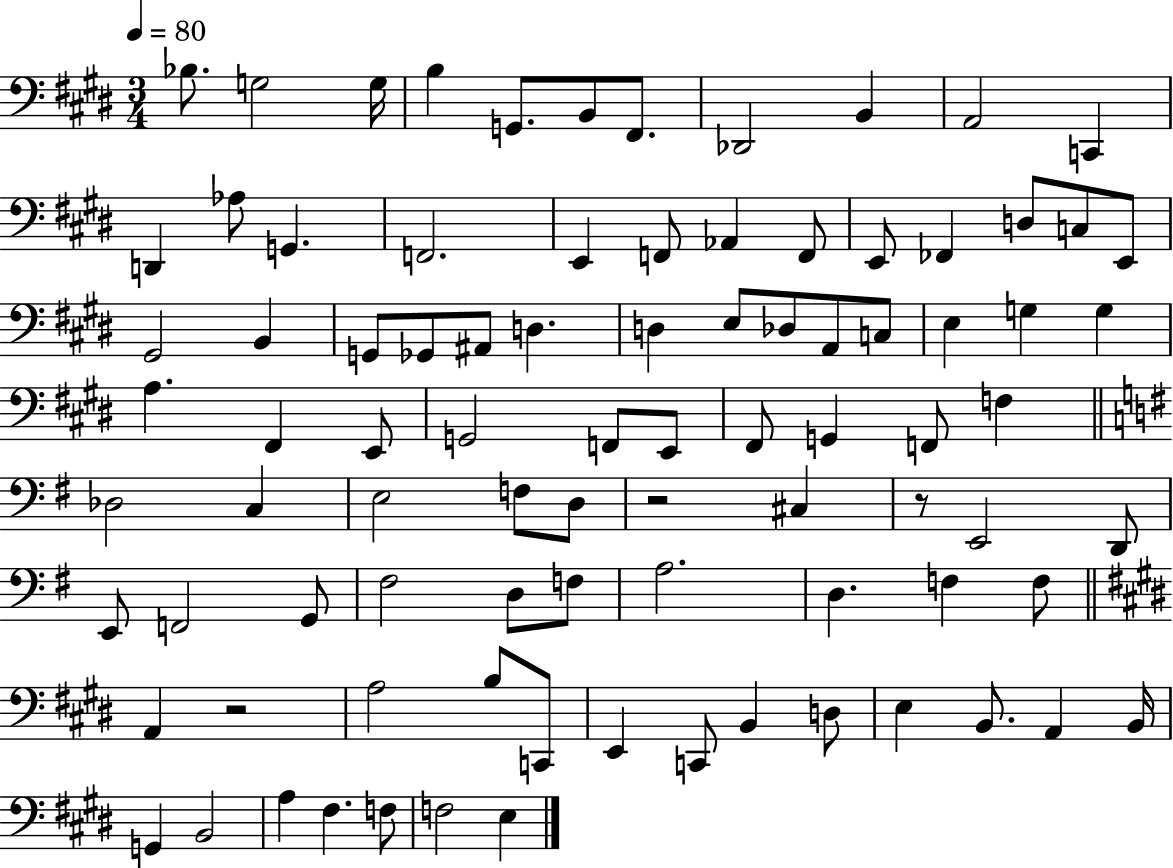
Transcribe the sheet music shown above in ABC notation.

X:1
T:
M:3/4
L:1/8
Q:1/4=80
K:E clef=bass
_B,3/2 =G,4 =G,/2 | B,2 =G,,3/2 B,, F,,3/2 | _D,,4 B,,2 | A,,4 =C,,2 |
=D,,2 _A, =G,,3 | =F,,6 | E,,2 =F,, _A,,2 =F,, | E,, _F,,2 =D, =C, E,, |
G,,4 B,,2 | =G,, _G,, ^A,, =D,3 | =D,2 E, _D, A,, =C, | E,2 =G,2 =G,2 |
A,3 F,,2 E,, | =G,,4 =F,, E,, | F,, =G,,2 =F,, =F,2 ||
K:G clef=bass
_D,4 C,2 | E,4 =F, D, | z4 ^C,2 | z E,,4 D,, |
E,, =F,,4 G,, | F,4 D, =F, | A,6 | D,3 =F,2 =F, ||
K:E clef=bass
A,,2 z4 | A,4 B, =C,, | E,,2 =C,, B,,2 =D, | E,2 B,,3/2 A,,2 B,,/2 |
=G,,2 B,,4 | A,2 F,3 =F, | =F,4 E,2 |]